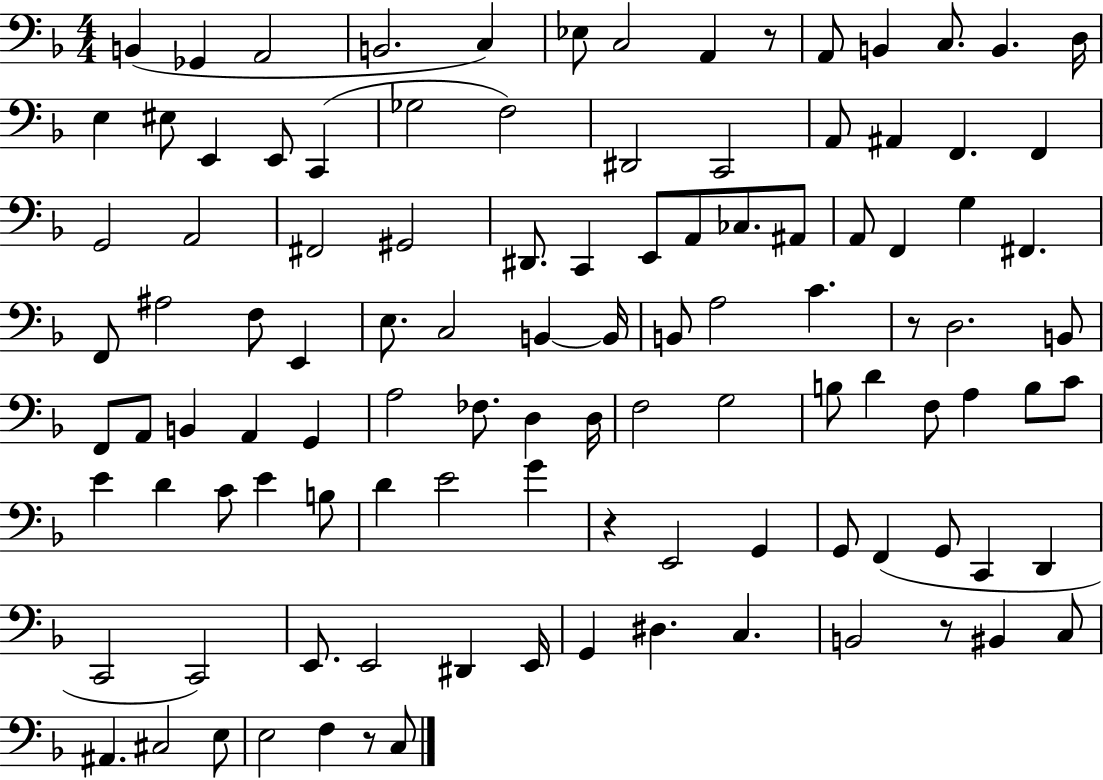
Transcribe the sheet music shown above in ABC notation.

X:1
T:
M:4/4
L:1/8
K:F clef=bass
(=B,,2 _G,,2 A,,4 | =B,,6 C,2) | _E, C,4 A,,2 z | A,, =B,,2 C,3/2 =B,,3 D,/2 |
E,2 ^E, =E,,2 =E,, (C,,2 | _G,4 F,4) | ^D,,4 C,,4 | A,, ^A,,2 F,,3 F,,2 |
G,,4 A,,4 | ^F,,4 ^G,,4 | ^D,,3/2 C,,2 E,, A,, _C,3/2 ^A,, | A,, F,,2 G,2 ^F,,3 |
F,, ^A,4 F, E,,2 | E,3/2 C,4 =B,,2- =B,,/2 | =B,, A,4 C3 | z D,6 =B,, |
F,, A,, =B,,2 A,,2 G,,2 | A,4 _F,3/2 D,2 D,/2 | F,4 G,4 | =B, D2 F, A,2 =B, C |
E2 D2 C E2 =B, | D2 E4 G2 | z2 E,,4 G,,2 | G,, (F,,2 G,, C,,2 D,,2 |
C,,4 C,,4) | E,,3/2 E,,4 ^D,,2 E,,/2 | G,,2 ^D,3 C,3 | =B,,4 z ^B,,2 C, |
^A,,3 ^C,4 E, | E,4 F,2 z C, |]